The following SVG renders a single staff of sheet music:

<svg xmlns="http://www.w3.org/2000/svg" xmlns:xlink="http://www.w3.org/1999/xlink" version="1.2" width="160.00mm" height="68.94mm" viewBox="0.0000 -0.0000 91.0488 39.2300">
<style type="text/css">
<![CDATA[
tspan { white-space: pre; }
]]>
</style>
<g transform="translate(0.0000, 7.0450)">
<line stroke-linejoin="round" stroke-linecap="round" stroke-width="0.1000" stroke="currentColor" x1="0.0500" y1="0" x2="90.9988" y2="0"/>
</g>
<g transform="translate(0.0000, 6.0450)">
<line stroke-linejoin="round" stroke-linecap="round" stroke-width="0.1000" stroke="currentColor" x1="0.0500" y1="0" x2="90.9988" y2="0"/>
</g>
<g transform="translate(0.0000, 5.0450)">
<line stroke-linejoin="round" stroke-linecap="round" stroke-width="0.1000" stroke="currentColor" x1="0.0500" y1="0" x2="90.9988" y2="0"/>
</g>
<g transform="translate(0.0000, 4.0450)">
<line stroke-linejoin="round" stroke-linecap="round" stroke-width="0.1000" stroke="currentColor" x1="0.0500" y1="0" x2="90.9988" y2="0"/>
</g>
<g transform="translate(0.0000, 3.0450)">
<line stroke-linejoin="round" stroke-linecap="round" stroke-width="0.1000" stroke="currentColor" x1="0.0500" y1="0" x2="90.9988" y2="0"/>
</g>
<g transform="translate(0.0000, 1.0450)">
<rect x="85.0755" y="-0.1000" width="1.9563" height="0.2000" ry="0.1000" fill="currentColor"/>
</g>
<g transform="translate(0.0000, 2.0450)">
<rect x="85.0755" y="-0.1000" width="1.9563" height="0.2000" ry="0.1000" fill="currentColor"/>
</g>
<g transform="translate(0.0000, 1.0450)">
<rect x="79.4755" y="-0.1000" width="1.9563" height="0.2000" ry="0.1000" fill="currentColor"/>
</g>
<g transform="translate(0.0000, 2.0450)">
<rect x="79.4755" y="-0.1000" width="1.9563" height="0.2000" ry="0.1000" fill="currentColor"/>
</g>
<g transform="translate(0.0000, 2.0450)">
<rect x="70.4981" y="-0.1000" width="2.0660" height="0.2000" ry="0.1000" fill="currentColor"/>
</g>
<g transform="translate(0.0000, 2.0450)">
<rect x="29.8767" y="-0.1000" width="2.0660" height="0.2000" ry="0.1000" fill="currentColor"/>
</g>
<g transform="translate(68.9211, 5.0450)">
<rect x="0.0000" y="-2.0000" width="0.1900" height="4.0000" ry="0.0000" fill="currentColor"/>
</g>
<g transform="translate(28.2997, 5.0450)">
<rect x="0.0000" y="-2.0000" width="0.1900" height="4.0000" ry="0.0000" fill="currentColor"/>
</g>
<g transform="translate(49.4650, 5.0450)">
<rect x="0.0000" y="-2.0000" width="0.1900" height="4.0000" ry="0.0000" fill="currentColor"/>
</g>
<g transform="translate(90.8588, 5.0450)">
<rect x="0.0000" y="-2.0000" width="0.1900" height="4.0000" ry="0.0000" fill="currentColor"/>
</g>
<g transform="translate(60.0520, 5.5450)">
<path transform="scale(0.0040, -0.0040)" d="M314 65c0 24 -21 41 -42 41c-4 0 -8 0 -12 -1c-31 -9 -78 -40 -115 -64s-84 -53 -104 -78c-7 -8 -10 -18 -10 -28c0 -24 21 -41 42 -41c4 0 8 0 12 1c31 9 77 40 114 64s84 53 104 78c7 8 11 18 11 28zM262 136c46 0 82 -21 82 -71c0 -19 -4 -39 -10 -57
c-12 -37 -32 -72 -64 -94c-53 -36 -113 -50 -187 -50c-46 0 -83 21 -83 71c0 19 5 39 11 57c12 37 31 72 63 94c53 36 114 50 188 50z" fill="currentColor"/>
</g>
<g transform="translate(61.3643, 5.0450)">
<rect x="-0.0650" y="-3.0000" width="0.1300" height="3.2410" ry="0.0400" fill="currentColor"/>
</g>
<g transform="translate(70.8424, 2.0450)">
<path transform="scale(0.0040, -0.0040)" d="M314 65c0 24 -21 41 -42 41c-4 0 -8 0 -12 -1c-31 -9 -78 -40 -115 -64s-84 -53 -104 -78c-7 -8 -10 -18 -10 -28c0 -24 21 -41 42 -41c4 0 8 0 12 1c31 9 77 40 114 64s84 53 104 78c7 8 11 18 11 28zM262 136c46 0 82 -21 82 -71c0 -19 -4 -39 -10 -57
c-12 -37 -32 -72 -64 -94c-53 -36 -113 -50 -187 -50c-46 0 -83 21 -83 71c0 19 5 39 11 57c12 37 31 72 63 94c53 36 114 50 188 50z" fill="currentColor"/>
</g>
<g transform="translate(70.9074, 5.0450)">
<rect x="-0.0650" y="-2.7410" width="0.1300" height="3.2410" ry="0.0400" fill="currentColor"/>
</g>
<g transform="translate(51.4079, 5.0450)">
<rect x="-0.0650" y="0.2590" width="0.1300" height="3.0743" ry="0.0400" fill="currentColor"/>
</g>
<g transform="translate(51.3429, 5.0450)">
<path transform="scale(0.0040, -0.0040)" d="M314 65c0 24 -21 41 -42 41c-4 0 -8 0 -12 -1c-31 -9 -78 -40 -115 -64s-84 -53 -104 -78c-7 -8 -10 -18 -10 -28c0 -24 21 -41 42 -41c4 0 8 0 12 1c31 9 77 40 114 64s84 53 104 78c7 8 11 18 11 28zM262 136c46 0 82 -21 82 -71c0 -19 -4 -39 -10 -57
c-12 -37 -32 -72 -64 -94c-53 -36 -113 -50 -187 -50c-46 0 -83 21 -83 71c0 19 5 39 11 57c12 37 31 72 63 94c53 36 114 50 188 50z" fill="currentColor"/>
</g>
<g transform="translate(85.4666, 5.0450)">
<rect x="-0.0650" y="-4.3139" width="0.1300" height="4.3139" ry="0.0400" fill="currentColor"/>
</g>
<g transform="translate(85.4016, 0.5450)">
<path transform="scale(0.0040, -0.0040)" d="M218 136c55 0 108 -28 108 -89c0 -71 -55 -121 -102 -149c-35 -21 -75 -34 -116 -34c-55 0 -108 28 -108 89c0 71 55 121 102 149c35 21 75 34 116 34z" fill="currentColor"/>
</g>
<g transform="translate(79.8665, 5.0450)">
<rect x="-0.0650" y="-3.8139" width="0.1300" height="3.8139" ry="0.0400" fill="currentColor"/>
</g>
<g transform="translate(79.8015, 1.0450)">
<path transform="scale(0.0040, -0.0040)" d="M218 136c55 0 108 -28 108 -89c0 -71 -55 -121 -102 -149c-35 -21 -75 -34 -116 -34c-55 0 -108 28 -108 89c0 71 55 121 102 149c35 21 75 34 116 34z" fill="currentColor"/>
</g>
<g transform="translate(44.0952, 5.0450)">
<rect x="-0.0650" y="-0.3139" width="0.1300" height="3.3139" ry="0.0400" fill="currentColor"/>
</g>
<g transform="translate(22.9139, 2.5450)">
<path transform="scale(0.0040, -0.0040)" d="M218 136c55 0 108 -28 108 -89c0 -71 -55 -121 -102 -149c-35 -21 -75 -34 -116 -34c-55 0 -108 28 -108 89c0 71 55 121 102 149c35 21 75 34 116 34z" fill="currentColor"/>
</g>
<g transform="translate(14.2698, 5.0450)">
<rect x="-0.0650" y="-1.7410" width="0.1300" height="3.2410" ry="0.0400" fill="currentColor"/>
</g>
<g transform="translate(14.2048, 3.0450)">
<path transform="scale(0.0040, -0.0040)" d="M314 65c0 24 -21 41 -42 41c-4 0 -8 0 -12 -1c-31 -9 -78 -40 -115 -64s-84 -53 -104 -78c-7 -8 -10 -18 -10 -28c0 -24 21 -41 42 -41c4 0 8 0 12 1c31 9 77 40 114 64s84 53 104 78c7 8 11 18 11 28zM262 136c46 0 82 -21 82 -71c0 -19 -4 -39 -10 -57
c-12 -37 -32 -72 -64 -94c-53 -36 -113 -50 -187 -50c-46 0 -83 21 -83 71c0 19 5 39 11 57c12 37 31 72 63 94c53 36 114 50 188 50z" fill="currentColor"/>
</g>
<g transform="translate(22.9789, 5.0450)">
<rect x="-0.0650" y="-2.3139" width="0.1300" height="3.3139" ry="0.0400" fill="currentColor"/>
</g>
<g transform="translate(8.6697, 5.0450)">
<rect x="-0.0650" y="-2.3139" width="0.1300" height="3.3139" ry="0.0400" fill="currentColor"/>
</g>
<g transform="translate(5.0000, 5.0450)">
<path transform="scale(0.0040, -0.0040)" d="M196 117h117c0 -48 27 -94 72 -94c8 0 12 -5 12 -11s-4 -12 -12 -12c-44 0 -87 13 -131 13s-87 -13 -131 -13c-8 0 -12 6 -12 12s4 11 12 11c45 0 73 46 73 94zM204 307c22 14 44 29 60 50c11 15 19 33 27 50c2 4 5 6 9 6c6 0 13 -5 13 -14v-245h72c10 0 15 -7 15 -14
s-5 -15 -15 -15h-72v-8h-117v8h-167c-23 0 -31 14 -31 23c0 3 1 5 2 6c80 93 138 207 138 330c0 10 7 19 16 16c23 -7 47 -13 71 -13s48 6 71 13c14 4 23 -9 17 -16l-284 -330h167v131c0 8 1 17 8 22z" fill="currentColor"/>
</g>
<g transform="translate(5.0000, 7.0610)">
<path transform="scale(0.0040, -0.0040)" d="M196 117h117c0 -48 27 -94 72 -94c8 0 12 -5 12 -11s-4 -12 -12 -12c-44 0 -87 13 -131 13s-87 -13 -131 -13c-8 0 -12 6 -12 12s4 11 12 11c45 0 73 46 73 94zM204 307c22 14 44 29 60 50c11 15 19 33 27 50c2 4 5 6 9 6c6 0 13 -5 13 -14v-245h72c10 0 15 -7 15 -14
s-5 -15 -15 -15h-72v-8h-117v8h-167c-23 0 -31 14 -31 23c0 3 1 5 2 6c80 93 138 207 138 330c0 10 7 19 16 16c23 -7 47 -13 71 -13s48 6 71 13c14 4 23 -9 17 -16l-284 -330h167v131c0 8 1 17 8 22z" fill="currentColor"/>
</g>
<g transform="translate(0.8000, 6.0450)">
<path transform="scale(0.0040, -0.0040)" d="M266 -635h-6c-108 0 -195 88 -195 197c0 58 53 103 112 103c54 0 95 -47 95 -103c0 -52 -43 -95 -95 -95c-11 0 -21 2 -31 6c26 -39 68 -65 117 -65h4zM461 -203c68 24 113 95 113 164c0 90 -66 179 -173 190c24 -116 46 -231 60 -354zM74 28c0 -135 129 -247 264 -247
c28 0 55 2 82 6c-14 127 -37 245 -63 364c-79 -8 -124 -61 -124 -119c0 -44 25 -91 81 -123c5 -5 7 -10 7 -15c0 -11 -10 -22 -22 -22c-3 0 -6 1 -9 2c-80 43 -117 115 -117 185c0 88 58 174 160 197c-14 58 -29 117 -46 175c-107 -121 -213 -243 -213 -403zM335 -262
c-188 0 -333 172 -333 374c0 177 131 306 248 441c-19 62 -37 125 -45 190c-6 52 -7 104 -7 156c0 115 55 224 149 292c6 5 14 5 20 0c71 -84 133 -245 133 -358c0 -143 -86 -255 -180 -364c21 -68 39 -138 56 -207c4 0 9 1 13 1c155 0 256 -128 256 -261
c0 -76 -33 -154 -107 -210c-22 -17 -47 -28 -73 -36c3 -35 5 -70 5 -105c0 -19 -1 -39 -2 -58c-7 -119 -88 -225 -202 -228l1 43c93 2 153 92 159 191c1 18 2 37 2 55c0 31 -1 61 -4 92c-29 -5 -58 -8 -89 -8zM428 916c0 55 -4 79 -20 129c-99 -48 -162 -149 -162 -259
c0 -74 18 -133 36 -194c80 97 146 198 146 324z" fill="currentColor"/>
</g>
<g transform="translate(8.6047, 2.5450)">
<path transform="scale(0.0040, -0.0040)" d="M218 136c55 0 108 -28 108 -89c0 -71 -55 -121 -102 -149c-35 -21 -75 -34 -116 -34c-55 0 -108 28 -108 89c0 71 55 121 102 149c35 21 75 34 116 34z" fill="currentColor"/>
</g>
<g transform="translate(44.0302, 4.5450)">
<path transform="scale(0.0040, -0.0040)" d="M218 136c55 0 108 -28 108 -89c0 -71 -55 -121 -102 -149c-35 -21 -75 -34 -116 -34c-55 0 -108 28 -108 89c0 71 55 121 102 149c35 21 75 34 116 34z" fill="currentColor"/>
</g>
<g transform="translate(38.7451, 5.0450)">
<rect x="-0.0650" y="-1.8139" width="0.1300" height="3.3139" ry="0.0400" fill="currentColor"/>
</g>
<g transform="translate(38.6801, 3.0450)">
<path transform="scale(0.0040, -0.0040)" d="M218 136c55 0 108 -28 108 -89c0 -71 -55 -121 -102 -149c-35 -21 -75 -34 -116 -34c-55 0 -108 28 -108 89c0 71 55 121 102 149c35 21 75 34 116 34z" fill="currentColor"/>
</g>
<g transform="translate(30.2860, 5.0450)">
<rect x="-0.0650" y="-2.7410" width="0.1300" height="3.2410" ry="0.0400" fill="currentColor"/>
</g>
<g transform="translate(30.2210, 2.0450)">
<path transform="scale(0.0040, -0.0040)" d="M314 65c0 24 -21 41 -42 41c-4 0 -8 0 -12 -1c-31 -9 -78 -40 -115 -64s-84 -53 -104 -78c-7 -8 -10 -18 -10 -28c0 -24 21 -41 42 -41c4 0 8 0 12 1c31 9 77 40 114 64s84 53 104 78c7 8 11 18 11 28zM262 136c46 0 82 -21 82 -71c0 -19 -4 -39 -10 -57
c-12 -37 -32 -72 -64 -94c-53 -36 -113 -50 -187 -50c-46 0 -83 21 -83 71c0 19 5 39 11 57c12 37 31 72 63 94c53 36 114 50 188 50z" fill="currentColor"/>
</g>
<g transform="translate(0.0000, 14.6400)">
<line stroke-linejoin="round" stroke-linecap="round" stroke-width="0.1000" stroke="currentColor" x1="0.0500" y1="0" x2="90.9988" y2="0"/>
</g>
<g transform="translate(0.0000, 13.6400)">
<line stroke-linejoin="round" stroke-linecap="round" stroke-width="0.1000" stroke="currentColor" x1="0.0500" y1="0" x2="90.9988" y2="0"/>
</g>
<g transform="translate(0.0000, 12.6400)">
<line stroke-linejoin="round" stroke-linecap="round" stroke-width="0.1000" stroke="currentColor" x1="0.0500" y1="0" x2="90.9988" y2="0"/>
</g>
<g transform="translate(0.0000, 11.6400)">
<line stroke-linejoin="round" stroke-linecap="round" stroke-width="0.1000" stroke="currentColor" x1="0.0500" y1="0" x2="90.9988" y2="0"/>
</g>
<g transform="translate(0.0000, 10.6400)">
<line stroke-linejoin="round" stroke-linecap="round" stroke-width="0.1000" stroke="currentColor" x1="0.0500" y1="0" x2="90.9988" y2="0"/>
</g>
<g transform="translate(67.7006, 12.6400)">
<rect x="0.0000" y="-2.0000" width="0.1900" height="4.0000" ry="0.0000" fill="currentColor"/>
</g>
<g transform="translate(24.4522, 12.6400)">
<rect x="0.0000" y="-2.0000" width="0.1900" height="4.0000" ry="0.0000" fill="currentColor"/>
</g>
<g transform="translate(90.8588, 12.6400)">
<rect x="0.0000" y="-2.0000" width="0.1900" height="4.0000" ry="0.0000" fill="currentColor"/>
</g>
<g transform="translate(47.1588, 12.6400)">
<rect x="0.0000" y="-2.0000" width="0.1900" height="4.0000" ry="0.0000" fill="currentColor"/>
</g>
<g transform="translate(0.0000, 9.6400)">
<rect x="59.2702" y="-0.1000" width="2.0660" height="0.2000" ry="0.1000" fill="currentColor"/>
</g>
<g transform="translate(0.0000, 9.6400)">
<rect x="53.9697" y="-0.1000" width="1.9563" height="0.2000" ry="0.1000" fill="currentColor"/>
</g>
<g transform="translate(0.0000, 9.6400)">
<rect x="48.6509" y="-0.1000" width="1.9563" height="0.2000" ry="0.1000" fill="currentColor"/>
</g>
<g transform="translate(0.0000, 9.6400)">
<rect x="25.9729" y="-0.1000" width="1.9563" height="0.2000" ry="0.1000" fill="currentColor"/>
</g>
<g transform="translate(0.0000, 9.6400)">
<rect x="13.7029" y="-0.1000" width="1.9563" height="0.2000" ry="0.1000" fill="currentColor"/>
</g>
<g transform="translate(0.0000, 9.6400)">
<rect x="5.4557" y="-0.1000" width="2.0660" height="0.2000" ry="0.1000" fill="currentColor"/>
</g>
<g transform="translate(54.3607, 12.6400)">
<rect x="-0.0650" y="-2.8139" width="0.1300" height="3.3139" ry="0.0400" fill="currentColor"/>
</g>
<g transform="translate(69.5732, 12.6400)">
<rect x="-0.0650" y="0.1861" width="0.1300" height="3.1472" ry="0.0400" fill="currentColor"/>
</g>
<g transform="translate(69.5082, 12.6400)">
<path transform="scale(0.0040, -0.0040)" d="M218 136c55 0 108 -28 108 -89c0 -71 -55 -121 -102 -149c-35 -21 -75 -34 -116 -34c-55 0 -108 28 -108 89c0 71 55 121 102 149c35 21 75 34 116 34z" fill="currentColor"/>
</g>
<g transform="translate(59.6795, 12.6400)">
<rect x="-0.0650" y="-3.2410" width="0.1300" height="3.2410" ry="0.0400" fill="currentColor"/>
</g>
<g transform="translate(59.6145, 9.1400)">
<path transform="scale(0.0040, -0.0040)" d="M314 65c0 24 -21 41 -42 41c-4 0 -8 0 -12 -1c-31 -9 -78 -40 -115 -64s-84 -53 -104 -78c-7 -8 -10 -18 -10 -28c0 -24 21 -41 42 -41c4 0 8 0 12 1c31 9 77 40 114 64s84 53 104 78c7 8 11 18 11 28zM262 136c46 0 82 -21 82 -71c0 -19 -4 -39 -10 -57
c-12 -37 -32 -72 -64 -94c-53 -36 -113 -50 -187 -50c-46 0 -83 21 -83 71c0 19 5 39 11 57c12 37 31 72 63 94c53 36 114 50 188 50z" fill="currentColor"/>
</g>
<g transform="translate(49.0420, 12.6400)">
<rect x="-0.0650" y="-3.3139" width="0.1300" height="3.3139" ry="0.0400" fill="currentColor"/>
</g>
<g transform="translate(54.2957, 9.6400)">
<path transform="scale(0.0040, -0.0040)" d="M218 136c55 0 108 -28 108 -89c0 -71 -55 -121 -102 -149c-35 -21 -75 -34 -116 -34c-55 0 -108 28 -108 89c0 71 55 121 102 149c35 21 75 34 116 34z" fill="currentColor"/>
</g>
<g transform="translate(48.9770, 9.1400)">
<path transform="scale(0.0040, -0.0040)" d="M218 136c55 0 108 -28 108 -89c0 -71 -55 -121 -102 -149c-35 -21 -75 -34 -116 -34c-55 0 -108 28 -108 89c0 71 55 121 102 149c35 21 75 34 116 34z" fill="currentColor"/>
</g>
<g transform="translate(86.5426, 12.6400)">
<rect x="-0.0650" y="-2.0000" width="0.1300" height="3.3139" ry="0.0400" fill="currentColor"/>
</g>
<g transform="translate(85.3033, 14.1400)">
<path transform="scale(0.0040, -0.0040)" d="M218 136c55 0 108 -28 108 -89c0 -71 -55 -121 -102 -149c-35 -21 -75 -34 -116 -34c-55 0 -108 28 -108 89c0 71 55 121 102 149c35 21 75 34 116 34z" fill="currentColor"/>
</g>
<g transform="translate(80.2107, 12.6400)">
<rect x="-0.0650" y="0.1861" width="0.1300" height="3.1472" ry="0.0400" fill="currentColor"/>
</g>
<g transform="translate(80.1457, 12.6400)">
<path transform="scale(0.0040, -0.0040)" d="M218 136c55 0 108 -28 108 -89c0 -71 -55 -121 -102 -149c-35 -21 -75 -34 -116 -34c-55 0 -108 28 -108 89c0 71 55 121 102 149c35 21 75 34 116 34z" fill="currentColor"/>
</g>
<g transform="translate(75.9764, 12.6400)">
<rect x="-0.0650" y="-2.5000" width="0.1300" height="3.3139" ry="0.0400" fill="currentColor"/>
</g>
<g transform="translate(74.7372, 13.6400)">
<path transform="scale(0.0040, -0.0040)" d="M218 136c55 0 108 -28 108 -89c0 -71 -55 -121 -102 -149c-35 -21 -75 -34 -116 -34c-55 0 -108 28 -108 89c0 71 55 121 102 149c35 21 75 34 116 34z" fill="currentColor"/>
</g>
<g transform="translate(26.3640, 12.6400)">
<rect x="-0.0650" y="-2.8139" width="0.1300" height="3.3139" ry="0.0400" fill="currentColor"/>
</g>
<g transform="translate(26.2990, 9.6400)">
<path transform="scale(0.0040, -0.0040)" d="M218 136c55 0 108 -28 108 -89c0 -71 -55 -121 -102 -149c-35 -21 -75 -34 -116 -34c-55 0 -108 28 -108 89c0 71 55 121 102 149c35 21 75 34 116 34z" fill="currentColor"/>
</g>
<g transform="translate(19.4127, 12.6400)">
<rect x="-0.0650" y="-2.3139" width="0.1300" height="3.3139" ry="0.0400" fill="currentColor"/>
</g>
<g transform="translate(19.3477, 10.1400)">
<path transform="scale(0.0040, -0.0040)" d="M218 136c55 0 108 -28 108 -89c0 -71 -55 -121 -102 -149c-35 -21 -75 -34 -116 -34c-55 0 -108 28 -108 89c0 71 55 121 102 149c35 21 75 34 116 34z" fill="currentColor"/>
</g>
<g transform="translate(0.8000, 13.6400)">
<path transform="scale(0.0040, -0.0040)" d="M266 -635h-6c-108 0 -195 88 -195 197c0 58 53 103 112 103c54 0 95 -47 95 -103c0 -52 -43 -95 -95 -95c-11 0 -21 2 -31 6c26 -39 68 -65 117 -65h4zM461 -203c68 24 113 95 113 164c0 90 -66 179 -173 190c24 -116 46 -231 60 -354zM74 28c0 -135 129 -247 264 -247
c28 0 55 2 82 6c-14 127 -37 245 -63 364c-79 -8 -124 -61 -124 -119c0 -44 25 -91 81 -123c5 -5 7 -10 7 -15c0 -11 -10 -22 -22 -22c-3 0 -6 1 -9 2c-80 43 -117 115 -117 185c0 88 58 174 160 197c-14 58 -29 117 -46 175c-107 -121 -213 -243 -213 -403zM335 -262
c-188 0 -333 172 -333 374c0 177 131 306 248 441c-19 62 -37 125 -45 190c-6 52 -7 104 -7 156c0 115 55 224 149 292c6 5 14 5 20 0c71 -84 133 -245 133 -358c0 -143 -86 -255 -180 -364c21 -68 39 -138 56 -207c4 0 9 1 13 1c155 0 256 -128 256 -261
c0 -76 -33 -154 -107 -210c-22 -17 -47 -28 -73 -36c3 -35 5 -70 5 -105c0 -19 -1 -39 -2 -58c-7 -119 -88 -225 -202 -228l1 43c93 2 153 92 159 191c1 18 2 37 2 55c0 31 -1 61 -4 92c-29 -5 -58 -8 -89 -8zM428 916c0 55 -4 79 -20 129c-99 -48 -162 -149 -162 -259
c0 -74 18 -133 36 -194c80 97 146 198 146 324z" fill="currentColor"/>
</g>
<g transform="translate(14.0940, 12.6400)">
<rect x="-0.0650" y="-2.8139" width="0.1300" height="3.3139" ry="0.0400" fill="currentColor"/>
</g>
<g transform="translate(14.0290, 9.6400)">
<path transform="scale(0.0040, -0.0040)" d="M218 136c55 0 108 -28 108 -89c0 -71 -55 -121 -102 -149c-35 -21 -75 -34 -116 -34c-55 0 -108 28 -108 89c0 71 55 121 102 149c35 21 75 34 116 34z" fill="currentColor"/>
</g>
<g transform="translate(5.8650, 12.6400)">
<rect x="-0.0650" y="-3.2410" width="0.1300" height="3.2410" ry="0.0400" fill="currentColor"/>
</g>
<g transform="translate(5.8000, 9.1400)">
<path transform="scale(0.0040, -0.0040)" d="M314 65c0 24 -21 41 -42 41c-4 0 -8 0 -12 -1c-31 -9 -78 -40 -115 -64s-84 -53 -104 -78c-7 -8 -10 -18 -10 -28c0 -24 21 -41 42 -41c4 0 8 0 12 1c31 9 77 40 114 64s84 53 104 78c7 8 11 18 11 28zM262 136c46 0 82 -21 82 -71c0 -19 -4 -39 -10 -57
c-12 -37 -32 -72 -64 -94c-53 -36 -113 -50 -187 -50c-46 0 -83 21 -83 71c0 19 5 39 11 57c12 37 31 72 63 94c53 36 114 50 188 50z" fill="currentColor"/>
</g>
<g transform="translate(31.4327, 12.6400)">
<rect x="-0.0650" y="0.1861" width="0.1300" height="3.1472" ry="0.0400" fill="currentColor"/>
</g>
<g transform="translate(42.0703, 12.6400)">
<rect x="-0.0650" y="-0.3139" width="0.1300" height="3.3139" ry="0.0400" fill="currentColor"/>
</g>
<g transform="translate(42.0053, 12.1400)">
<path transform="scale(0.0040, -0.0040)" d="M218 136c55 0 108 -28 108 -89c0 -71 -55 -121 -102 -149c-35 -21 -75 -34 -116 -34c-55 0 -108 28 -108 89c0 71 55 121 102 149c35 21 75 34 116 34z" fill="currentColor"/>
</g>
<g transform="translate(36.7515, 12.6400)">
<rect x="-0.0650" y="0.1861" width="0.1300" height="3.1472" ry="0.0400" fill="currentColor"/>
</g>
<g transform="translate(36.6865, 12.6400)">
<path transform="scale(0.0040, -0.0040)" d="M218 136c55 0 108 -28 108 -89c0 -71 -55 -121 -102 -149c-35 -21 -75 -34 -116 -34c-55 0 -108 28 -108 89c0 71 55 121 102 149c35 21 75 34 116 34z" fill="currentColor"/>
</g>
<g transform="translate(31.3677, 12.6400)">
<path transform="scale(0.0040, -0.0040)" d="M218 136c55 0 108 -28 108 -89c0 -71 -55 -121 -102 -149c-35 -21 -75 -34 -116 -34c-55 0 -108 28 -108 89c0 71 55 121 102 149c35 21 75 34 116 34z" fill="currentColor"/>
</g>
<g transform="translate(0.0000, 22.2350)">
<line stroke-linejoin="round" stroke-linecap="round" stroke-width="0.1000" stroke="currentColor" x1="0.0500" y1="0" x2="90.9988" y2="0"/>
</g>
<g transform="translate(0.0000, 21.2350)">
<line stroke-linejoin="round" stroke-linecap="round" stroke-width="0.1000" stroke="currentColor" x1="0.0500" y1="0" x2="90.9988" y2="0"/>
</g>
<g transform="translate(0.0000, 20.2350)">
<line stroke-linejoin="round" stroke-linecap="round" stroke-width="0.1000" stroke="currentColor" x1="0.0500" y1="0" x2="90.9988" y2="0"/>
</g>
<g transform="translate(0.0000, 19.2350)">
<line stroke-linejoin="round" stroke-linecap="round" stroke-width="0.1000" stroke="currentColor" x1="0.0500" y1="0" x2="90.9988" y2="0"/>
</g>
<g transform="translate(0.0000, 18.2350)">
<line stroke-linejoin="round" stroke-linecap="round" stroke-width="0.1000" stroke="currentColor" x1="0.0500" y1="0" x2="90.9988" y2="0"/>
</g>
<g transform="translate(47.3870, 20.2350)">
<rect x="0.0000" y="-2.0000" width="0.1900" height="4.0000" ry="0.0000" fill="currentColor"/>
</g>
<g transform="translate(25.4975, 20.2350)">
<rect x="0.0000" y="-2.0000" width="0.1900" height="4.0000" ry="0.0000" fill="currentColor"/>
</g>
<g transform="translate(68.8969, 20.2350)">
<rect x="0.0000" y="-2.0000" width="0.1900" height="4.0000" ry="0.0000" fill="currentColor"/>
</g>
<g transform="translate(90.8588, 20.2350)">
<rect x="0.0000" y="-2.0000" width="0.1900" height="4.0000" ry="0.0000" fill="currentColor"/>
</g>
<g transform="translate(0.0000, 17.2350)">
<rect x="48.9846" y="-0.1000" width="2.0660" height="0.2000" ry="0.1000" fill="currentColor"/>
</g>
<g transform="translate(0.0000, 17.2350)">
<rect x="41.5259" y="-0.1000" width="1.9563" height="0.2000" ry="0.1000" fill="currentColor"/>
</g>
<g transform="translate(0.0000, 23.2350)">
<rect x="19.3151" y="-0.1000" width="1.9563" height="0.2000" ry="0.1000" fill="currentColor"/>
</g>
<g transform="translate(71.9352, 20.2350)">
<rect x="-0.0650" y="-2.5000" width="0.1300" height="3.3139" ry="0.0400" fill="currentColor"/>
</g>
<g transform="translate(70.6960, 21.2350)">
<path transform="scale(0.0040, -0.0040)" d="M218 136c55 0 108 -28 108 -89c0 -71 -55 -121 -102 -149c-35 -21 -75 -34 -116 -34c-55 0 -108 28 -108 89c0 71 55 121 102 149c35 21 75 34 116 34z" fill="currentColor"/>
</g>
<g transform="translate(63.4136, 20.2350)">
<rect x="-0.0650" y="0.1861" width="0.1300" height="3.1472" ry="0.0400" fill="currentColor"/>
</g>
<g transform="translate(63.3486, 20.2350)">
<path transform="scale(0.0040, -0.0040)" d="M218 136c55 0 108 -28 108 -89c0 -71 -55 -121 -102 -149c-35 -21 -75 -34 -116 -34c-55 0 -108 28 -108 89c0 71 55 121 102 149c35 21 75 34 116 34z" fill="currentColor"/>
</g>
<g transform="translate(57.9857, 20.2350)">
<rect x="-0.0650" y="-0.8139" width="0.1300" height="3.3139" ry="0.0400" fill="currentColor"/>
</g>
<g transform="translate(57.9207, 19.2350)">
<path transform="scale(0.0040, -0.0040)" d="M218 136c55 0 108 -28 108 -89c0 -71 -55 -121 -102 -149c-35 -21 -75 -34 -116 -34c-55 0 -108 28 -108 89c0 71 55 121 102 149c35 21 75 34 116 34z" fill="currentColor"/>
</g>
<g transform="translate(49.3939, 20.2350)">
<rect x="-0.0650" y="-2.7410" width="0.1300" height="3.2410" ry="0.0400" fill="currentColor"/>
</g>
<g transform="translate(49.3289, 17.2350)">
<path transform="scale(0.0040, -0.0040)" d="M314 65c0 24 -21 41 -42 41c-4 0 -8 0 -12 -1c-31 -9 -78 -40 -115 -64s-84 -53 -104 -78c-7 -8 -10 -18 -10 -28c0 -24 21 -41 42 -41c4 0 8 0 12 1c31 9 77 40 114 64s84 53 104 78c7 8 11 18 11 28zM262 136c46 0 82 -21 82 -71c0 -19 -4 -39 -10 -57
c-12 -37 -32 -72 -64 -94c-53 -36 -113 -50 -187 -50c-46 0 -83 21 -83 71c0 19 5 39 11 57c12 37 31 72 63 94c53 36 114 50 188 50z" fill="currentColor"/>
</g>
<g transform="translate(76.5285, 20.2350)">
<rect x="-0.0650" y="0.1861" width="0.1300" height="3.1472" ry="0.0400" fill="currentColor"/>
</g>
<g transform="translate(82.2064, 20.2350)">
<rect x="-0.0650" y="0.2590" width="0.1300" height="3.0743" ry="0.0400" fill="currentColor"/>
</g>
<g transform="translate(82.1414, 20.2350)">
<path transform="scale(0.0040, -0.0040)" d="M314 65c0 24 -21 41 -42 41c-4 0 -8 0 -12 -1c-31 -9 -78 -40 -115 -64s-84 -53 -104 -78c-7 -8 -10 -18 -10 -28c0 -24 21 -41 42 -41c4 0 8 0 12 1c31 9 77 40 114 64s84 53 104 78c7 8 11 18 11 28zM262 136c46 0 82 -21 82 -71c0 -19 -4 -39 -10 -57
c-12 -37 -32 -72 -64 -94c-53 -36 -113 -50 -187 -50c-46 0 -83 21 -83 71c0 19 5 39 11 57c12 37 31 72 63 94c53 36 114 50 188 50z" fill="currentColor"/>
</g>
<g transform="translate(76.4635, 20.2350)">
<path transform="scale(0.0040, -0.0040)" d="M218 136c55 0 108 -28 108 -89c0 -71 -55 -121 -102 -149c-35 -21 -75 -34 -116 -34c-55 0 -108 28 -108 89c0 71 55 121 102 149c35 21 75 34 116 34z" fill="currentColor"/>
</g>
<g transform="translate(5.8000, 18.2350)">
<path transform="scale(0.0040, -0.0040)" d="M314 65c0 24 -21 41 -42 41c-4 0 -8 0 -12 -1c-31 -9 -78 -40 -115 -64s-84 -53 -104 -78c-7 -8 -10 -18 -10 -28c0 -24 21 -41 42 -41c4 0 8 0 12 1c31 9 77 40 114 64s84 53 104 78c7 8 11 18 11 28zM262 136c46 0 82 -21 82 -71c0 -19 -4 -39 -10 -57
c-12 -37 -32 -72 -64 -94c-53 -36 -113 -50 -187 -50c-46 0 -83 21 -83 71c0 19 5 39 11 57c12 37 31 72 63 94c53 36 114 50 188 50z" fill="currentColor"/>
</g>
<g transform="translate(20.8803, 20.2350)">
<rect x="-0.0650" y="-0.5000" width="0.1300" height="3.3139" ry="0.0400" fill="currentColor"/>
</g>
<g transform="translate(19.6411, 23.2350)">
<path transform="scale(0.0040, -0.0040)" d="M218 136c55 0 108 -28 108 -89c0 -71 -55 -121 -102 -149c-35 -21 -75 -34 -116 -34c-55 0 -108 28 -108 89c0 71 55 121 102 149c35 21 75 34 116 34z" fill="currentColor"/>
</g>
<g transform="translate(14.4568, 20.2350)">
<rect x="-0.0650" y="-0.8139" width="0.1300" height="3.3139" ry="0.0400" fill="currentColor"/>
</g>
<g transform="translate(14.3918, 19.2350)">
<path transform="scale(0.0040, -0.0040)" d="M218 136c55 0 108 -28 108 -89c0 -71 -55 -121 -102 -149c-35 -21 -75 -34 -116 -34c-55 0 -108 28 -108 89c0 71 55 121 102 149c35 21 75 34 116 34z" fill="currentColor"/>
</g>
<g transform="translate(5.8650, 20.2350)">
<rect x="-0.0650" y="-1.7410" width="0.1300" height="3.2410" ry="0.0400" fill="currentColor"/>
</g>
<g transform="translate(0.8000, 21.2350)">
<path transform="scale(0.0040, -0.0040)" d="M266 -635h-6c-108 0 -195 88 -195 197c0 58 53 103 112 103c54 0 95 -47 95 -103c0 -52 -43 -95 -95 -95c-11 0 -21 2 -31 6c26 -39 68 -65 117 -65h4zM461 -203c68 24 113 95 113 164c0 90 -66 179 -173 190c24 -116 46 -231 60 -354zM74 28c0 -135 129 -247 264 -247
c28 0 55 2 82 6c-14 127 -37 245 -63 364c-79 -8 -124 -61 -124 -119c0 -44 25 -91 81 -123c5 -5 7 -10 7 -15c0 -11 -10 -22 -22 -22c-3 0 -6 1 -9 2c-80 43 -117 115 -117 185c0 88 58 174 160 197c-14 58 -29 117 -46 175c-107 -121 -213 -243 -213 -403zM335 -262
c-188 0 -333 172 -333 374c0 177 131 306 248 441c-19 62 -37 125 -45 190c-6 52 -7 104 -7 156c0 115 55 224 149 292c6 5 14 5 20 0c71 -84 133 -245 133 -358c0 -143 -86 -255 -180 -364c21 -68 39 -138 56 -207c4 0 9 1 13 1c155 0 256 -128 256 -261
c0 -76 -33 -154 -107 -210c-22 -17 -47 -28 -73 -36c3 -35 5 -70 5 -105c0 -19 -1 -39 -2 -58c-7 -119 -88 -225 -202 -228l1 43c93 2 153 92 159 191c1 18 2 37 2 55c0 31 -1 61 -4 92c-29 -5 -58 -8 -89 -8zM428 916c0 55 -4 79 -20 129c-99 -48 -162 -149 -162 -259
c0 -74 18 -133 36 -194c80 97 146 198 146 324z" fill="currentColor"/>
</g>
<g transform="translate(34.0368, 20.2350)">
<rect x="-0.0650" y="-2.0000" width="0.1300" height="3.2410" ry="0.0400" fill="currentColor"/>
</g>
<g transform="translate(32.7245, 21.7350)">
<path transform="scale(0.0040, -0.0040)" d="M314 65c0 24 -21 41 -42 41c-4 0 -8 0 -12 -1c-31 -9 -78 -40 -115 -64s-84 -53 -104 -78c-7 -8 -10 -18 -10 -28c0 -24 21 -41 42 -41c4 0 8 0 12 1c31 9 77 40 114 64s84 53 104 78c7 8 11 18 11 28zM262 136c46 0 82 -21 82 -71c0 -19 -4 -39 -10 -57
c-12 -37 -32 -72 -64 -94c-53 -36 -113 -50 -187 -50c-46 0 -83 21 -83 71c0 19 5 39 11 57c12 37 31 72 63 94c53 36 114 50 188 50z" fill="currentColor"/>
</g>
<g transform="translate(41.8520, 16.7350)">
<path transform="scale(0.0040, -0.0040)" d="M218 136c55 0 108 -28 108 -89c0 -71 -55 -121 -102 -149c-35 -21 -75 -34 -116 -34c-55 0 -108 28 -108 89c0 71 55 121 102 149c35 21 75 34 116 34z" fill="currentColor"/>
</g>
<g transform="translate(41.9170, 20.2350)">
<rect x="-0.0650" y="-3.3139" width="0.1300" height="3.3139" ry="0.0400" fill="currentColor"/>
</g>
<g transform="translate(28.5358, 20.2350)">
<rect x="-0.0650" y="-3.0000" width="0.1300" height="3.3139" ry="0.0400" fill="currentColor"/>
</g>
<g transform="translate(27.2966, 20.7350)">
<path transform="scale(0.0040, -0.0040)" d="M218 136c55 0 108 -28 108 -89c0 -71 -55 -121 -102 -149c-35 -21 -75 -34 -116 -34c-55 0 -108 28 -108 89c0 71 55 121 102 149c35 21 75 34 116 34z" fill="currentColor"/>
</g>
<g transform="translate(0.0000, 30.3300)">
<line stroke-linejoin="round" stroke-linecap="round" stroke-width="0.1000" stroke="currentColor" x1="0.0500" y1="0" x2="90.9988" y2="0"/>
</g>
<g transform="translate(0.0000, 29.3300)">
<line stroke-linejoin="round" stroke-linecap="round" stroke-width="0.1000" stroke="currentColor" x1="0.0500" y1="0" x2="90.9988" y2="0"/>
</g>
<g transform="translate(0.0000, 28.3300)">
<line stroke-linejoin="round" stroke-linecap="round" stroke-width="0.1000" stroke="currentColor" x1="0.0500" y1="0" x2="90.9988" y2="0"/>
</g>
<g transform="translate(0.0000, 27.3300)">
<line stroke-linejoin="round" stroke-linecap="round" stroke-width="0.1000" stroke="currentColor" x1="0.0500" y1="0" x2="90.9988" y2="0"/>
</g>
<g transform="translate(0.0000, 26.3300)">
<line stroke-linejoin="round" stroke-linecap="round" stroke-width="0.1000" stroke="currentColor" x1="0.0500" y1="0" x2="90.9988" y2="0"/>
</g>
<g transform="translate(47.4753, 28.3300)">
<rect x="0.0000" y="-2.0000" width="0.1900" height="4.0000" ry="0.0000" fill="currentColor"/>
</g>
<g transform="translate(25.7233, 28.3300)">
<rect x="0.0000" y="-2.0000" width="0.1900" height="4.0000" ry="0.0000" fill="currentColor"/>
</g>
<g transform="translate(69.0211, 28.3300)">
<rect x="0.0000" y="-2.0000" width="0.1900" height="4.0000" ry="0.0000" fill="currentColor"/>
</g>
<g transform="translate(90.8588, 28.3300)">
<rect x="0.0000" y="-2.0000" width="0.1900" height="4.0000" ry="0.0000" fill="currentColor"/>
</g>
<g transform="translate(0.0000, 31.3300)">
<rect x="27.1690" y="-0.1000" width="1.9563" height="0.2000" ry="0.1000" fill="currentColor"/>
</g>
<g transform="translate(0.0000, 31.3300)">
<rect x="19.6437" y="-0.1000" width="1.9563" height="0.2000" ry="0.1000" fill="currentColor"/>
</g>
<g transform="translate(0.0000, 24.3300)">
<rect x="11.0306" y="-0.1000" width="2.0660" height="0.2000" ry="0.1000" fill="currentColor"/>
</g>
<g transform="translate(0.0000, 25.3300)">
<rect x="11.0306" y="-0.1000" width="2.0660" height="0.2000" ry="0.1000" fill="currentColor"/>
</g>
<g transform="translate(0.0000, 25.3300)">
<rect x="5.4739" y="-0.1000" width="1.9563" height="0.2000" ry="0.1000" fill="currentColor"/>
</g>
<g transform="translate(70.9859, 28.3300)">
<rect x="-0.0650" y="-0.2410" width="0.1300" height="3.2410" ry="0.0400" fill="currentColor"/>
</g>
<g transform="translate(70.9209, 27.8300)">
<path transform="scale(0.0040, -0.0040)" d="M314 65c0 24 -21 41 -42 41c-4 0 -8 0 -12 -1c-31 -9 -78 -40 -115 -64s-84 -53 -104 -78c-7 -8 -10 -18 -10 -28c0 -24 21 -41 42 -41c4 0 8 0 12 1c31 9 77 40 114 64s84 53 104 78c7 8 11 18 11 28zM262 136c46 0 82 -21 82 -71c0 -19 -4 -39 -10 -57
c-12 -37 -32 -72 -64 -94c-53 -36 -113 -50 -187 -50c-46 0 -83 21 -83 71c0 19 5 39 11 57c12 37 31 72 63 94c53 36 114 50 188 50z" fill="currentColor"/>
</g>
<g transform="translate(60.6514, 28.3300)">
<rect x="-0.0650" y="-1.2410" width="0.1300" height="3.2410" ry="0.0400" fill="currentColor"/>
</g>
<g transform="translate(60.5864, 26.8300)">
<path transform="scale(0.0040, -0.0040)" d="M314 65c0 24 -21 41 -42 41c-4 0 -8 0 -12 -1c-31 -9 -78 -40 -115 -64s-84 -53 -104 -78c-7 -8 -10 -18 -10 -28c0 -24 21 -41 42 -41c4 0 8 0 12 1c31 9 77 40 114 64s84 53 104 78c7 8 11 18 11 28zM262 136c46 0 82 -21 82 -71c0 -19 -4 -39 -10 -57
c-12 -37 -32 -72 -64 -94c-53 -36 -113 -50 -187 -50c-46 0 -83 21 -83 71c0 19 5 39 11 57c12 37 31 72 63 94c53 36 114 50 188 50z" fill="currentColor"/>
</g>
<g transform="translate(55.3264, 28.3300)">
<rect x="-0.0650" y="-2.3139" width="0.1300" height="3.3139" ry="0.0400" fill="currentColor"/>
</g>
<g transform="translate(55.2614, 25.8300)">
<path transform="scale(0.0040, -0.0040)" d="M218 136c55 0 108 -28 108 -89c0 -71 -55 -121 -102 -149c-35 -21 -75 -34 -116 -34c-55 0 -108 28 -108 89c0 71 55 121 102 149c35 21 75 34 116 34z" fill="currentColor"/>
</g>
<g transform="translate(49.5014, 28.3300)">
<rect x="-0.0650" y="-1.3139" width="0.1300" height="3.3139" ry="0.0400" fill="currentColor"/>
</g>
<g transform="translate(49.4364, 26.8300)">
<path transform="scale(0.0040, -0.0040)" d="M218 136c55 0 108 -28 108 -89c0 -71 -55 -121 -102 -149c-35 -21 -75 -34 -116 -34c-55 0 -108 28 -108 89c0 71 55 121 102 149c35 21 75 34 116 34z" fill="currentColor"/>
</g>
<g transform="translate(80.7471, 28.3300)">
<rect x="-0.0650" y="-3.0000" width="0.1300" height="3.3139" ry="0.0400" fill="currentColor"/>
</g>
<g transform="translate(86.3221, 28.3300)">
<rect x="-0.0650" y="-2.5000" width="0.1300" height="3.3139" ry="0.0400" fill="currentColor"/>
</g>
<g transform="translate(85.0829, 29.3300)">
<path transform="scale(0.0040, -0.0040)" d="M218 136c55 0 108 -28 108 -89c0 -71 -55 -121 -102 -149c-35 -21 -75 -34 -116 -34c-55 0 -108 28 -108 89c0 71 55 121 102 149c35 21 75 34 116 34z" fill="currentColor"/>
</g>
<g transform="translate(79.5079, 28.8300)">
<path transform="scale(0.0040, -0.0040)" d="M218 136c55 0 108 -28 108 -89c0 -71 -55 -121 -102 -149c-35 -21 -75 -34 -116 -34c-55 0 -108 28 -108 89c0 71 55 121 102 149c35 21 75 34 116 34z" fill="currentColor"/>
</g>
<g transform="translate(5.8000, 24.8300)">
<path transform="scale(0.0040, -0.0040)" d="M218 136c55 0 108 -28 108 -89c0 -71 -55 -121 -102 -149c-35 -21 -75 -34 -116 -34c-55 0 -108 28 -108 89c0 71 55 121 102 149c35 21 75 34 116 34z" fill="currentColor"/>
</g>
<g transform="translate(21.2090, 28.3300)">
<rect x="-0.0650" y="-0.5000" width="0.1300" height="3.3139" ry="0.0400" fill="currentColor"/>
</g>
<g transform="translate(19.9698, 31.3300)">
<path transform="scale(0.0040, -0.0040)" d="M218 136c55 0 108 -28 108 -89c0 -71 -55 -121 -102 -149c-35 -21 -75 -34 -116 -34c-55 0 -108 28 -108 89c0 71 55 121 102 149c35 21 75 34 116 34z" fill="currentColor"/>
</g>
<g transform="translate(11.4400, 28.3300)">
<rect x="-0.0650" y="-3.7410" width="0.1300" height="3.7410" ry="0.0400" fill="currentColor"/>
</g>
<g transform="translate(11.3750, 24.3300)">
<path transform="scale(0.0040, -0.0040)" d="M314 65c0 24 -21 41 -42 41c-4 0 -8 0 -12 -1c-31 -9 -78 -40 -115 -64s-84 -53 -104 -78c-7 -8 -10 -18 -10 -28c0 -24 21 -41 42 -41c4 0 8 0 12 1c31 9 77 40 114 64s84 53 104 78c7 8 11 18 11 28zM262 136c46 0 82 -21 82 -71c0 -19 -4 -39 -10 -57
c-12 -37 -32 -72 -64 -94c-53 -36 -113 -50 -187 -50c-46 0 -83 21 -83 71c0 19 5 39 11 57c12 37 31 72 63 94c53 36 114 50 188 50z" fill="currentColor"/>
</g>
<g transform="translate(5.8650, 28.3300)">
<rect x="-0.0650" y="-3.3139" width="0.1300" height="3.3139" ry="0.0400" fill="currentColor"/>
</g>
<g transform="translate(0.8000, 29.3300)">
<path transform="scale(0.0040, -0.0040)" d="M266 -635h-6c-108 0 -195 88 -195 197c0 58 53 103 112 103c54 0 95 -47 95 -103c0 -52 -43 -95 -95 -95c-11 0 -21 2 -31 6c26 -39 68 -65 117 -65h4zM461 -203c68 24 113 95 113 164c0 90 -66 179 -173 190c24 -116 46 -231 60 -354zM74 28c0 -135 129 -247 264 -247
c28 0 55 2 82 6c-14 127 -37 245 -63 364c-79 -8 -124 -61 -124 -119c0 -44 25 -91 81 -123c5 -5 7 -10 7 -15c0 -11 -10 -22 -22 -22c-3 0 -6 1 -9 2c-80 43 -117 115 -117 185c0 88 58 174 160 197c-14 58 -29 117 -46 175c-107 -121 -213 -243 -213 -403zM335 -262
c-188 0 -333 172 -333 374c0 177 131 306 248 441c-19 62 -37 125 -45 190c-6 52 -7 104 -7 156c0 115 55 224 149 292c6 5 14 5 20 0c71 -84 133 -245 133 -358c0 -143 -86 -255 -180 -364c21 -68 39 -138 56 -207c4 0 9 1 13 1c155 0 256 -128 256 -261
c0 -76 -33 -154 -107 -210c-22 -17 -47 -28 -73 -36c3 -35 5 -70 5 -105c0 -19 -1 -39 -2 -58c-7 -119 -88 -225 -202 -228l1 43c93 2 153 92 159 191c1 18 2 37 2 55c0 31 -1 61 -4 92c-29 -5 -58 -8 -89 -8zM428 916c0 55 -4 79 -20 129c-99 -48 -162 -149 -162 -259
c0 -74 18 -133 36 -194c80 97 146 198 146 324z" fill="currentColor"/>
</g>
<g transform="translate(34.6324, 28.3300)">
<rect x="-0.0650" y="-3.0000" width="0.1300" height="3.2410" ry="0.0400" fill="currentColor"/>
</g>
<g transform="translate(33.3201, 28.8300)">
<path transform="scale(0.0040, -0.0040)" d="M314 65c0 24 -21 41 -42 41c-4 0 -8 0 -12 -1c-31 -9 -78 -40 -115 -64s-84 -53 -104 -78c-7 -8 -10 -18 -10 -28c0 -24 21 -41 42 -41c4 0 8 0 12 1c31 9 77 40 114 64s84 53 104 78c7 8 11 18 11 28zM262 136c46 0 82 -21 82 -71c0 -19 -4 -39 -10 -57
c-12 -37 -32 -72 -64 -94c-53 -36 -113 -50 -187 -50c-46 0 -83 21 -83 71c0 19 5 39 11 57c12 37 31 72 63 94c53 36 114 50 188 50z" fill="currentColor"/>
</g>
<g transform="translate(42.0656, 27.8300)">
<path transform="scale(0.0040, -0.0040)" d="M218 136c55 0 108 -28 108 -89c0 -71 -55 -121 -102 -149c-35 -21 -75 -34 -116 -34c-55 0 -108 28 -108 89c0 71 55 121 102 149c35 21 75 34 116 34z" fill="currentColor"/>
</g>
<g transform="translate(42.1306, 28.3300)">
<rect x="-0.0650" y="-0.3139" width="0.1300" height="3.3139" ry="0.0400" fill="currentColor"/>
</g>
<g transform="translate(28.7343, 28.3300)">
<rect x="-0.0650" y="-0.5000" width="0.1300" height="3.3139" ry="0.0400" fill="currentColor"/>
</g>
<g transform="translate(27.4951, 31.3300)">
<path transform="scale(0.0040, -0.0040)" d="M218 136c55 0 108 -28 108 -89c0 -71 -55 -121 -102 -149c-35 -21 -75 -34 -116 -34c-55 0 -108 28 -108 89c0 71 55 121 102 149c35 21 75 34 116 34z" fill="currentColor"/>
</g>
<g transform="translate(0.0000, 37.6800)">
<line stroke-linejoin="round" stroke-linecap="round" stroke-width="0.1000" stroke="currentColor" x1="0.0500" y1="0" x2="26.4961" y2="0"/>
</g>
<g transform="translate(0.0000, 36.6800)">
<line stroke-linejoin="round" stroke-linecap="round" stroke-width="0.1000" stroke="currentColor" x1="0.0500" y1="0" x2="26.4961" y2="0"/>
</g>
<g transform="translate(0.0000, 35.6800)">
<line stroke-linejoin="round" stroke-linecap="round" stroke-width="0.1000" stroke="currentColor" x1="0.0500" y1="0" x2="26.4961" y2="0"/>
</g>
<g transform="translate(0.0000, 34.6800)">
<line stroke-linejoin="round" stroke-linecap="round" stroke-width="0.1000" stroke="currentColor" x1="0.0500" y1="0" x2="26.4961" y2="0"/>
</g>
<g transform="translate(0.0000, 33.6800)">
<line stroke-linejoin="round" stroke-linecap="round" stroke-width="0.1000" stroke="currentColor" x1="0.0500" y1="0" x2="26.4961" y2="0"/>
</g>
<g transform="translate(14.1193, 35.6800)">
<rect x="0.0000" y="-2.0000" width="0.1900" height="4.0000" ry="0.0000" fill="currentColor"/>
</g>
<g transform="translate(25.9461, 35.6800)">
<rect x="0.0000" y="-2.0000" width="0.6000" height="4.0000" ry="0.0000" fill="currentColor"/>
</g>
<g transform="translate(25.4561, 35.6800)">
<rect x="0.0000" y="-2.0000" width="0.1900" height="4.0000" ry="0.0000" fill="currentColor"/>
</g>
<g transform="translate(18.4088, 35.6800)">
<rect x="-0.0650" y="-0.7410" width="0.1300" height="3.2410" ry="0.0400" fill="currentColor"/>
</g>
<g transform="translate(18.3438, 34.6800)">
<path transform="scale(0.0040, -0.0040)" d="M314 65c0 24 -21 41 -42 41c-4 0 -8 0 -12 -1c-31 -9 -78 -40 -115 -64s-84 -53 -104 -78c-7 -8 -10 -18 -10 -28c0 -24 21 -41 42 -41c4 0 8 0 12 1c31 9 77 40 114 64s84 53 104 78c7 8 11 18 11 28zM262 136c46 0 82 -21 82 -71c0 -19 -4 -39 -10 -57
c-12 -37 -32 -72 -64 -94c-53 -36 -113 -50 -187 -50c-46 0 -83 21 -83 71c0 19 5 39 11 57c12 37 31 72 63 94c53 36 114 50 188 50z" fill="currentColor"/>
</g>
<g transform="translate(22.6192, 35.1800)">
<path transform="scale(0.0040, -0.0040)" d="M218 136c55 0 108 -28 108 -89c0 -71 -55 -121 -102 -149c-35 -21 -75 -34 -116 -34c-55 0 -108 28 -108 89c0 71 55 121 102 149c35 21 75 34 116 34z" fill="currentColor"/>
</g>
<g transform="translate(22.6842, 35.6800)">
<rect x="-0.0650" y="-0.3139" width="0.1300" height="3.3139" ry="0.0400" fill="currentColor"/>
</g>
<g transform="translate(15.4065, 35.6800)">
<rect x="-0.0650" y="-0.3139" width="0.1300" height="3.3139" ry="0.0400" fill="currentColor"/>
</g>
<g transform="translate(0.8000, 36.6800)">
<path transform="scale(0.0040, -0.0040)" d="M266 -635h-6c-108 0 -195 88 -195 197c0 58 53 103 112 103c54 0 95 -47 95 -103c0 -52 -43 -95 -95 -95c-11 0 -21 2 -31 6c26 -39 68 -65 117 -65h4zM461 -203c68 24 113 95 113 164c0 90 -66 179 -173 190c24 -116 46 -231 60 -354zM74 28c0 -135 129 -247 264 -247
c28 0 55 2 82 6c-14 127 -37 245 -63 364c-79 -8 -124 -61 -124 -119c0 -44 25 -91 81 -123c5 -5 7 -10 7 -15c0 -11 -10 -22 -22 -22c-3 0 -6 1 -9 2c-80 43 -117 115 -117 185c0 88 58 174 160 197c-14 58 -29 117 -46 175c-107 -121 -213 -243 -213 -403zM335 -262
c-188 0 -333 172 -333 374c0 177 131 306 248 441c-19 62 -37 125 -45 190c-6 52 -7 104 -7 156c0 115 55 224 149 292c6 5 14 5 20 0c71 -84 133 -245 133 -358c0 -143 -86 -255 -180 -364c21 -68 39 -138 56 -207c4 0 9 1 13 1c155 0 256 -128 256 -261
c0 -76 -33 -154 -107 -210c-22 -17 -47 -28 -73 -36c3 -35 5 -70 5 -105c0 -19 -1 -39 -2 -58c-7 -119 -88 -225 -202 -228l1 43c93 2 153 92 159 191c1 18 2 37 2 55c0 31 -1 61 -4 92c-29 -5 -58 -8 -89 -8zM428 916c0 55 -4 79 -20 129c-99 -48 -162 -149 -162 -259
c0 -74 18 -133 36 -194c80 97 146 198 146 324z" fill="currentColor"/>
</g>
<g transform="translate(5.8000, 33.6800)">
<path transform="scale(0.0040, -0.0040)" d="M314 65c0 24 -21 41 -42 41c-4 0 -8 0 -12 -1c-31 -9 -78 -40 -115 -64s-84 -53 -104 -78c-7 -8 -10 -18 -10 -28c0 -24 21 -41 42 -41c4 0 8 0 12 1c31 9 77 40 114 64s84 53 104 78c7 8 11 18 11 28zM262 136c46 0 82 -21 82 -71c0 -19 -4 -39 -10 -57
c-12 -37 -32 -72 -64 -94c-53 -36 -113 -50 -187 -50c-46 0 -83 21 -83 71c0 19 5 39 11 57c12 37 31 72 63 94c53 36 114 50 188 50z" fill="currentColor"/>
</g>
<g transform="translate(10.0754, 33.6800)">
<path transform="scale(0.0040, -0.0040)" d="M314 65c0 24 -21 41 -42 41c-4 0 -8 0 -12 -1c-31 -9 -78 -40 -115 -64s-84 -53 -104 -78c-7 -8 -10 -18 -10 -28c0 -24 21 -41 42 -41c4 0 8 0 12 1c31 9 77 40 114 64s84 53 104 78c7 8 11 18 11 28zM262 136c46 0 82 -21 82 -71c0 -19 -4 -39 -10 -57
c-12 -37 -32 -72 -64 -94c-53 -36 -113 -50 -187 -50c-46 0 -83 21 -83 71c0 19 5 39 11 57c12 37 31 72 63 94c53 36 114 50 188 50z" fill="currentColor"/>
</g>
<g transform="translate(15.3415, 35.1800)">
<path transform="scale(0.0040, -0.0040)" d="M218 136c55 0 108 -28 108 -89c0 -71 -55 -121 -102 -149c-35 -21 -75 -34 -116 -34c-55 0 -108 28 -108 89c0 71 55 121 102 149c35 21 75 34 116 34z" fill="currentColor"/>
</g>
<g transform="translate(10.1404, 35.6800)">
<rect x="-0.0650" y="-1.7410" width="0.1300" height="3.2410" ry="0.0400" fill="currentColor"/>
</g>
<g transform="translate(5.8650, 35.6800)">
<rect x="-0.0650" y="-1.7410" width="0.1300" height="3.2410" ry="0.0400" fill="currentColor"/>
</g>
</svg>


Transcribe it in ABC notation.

X:1
T:
M:4/4
L:1/8
K:C
g2 f4 g2 | a4 f2 c2 | B4 A4 | a4 c'2 d'2 |
b4 a2 g2 | a2 B2 B2 c2 | b2 a2 b4 | B2 G2 B2 F2 |
f4 d2 C2 | A2 F4 b2 | a4 d2 B2 | G2 B2 B4 |
b2 c'4 C2 | C2 A4 c2 | e2 g2 e4 | c4 A2 G2 |
f4 f4 | c2 d4 c2 |]